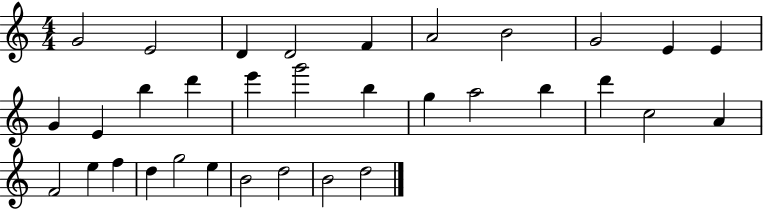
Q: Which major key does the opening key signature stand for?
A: C major